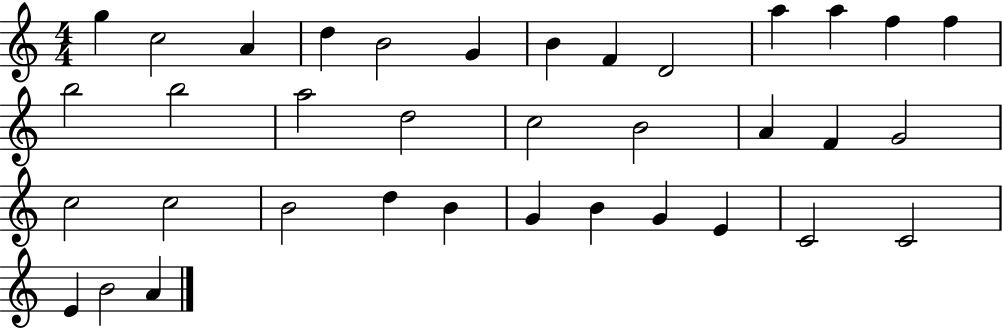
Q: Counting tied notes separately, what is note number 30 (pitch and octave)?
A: G4